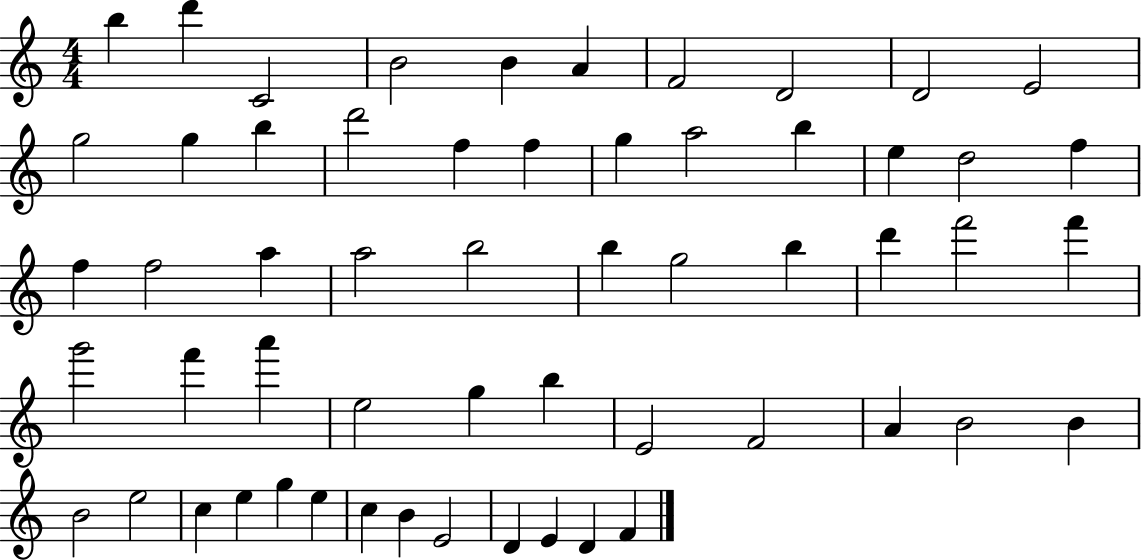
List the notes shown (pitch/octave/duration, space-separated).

B5/q D6/q C4/h B4/h B4/q A4/q F4/h D4/h D4/h E4/h G5/h G5/q B5/q D6/h F5/q F5/q G5/q A5/h B5/q E5/q D5/h F5/q F5/q F5/h A5/q A5/h B5/h B5/q G5/h B5/q D6/q F6/h F6/q G6/h F6/q A6/q E5/h G5/q B5/q E4/h F4/h A4/q B4/h B4/q B4/h E5/h C5/q E5/q G5/q E5/q C5/q B4/q E4/h D4/q E4/q D4/q F4/q